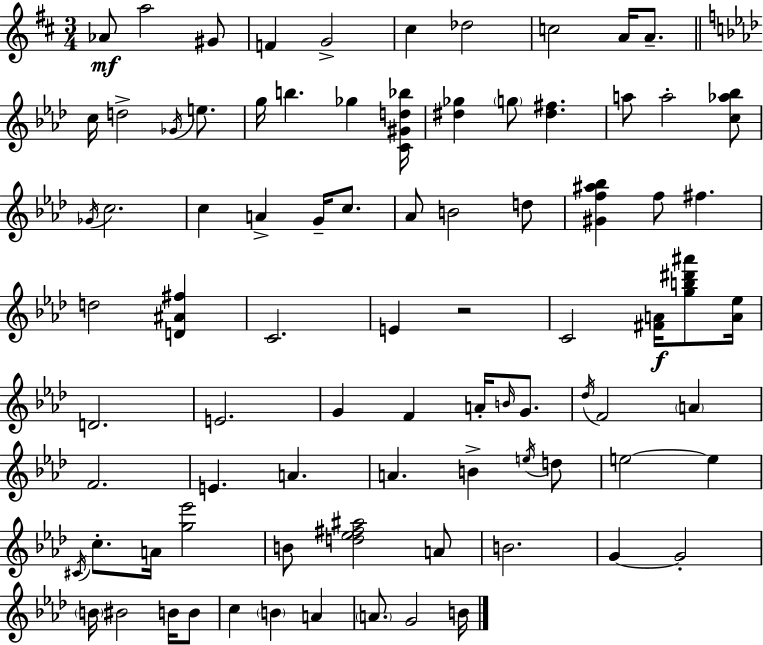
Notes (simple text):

Ab4/e A5/h G#4/e F4/q G4/h C#5/q Db5/h C5/h A4/s A4/e. C5/s D5/h {Gb4/s} E5/e. G5/s B5/q. Gb5/q [C4,G#4,D5,Bb5]/s [D#5,Gb5]/q G5/e [D#5,F#5]/q. A5/e A5/h [C5,Ab5,Bb5]/e {Gb4/s} C5/h. C5/q A4/q G4/s C5/e. Ab4/e B4/h D5/e [G#4,F5,A#5,Bb5]/q F5/e F#5/q. D5/h [D4,A#4,F#5]/q C4/h. E4/q R/h C4/h [F#4,A4]/s [G5,B5,D#6,A#6]/e [A4,Eb5]/s D4/h. E4/h. G4/q F4/q A4/s {B4/s} G4/e. {Db5/s} F4/h A4/q F4/h. E4/q. A4/q. A4/q. B4/q {E5/s} D5/e E5/h E5/q {C#4/s} C5/e. A4/s [G5,Eb6]/h B4/e [D5,Eb5,F#5,A#5]/h A4/e B4/h. G4/q G4/h B4/s B#4/h B4/s B4/e C5/q B4/q A4/q A4/e. G4/h B4/s